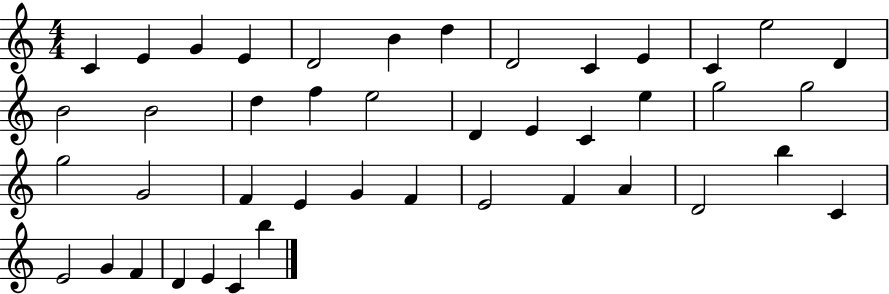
C4/q E4/q G4/q E4/q D4/h B4/q D5/q D4/h C4/q E4/q C4/q E5/h D4/q B4/h B4/h D5/q F5/q E5/h D4/q E4/q C4/q E5/q G5/h G5/h G5/h G4/h F4/q E4/q G4/q F4/q E4/h F4/q A4/q D4/h B5/q C4/q E4/h G4/q F4/q D4/q E4/q C4/q B5/q